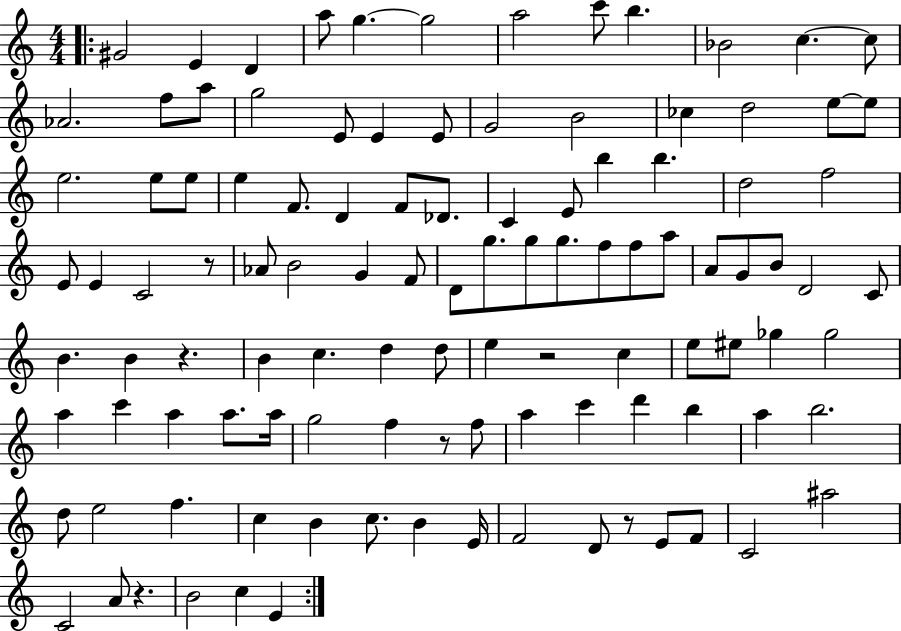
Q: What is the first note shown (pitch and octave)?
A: G#4